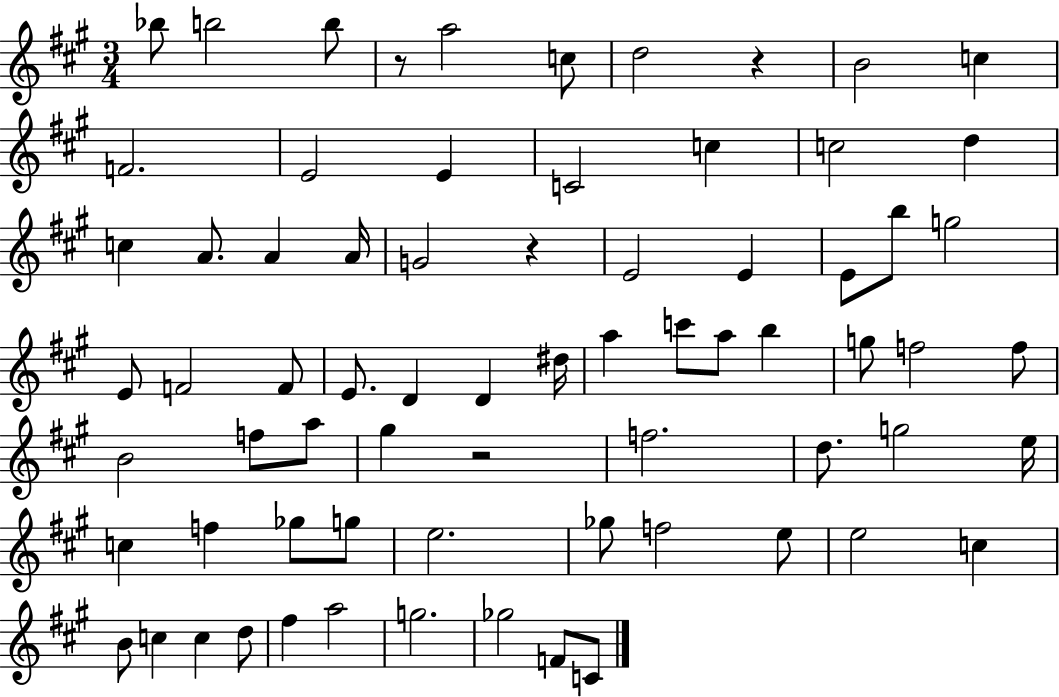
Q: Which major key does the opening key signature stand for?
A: A major